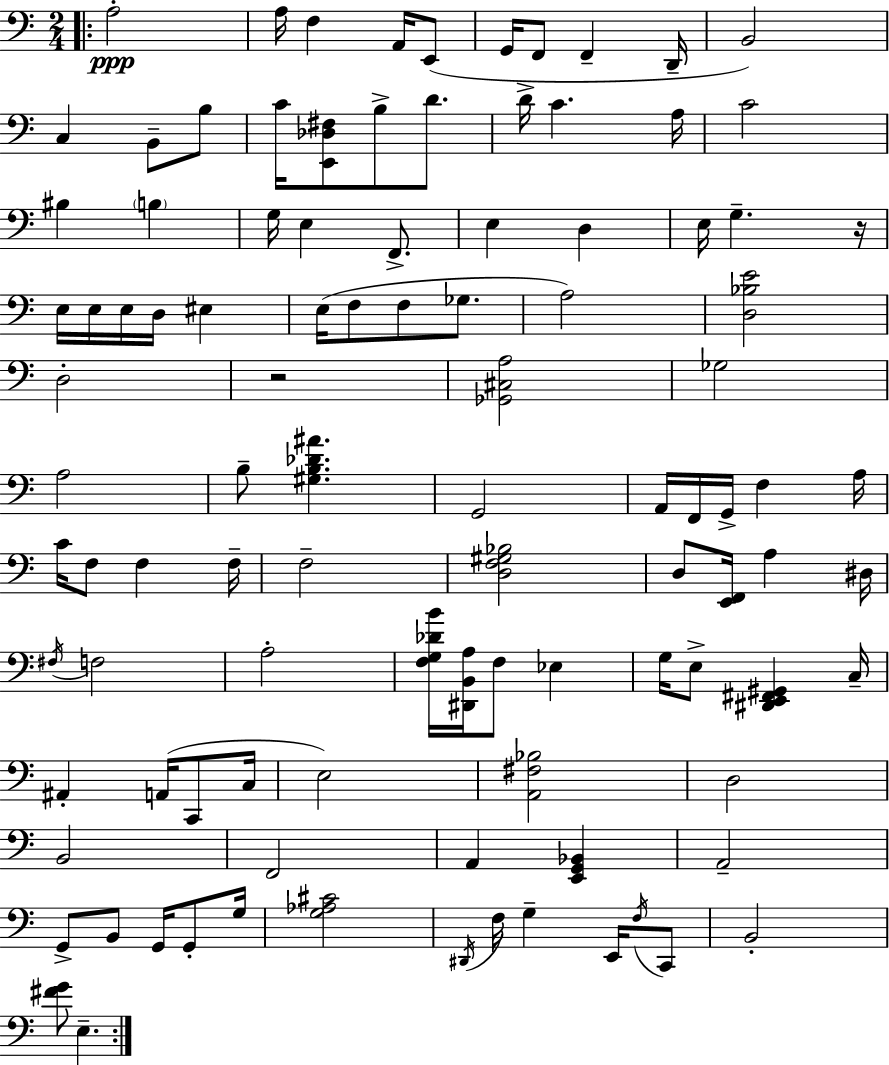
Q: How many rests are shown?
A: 2